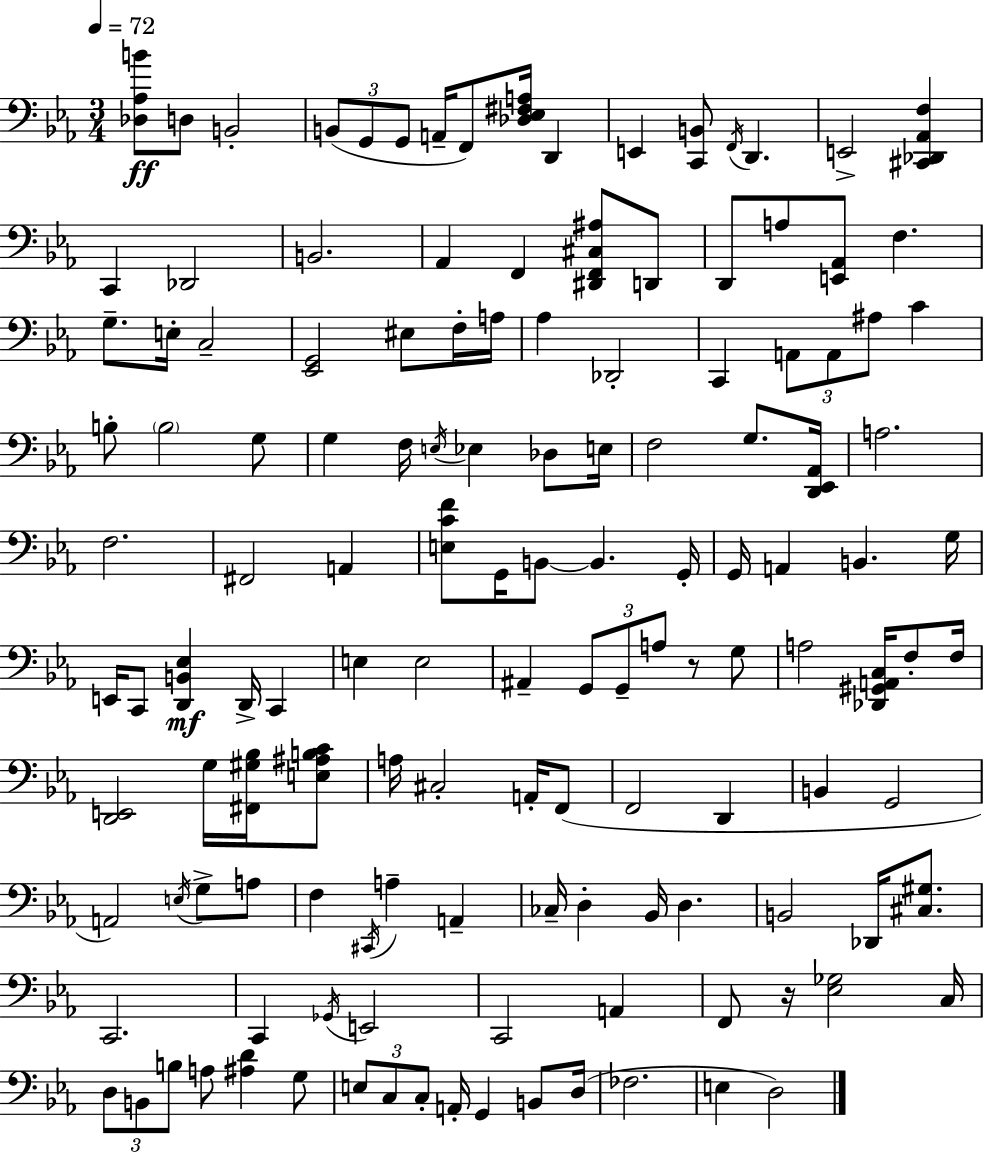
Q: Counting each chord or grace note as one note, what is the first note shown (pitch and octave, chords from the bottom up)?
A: [Db3,Ab3,B4]